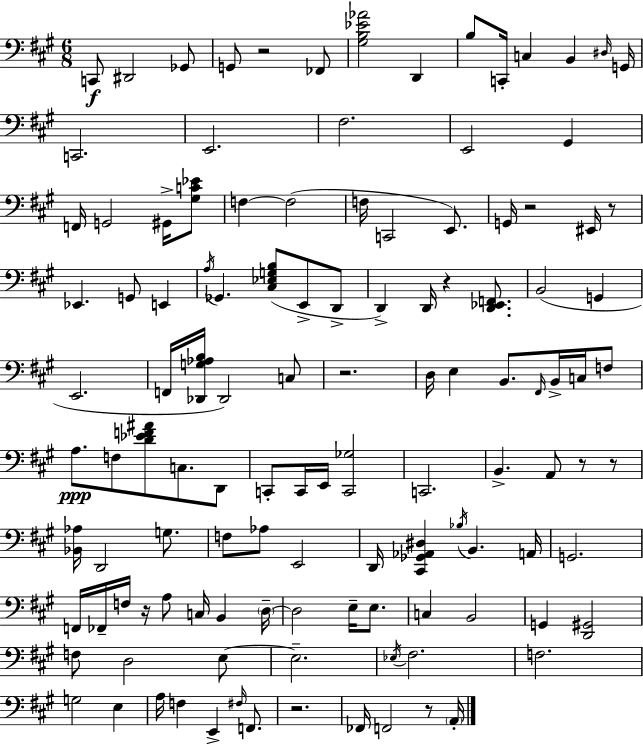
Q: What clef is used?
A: bass